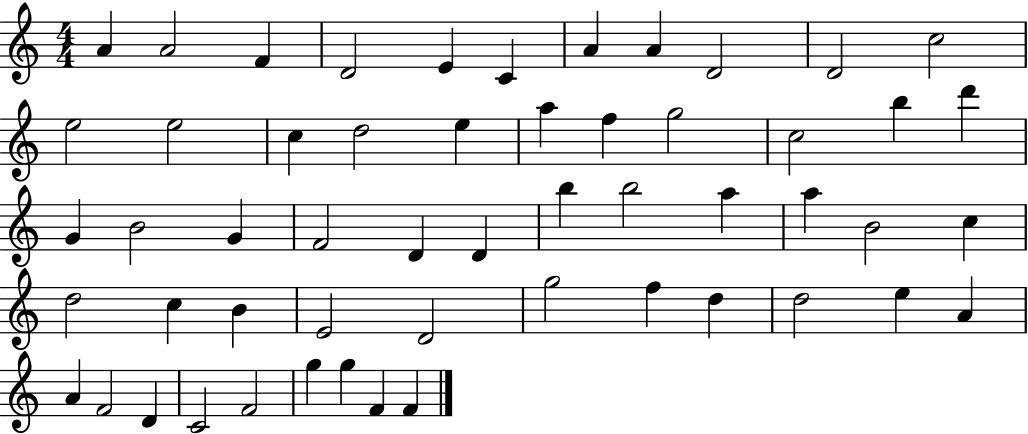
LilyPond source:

{
  \clef treble
  \numericTimeSignature
  \time 4/4
  \key c \major
  a'4 a'2 f'4 | d'2 e'4 c'4 | a'4 a'4 d'2 | d'2 c''2 | \break e''2 e''2 | c''4 d''2 e''4 | a''4 f''4 g''2 | c''2 b''4 d'''4 | \break g'4 b'2 g'4 | f'2 d'4 d'4 | b''4 b''2 a''4 | a''4 b'2 c''4 | \break d''2 c''4 b'4 | e'2 d'2 | g''2 f''4 d''4 | d''2 e''4 a'4 | \break a'4 f'2 d'4 | c'2 f'2 | g''4 g''4 f'4 f'4 | \bar "|."
}